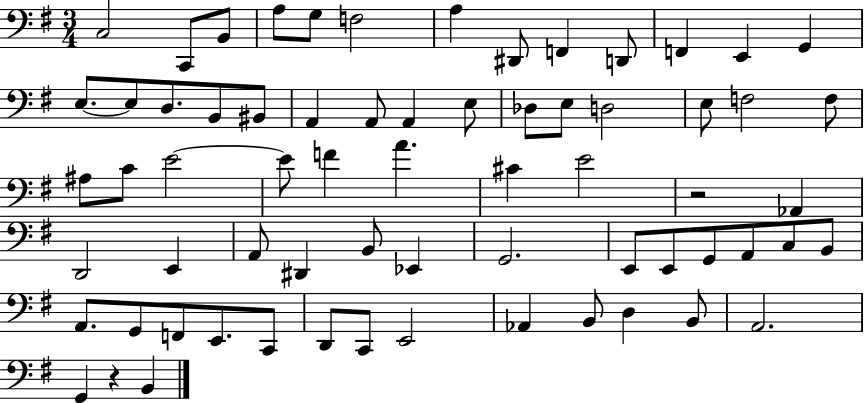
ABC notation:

X:1
T:
M:3/4
L:1/8
K:G clef=bass
C,4 C,, B,, | A, G, =F,4 | A,2 ^D,, =F,,2 =D,, | =F,,2 E,,2 G,,2 |
E,3/2- E, D,3/2 B,, ^B,, | A,,2 A,, A,,2 E, | _D, E, =D,4 | E, =F,4 =F, |
^A, C E4- | E =F2 A3 | ^C2 E4 | z4 _A,,2 |
D,,4 E,,2 | A,, ^D,,2 B,, _E,,2 | G,,6 | E,, E,, G,, A,, C, B,, |
A,,3/2 G,, =F,, E,,3/2 C,, | D,, C,, E,,4 | _A,,2 B,, D,2 B,, | A,,6 |
G,,2 z2 B,,2 |]